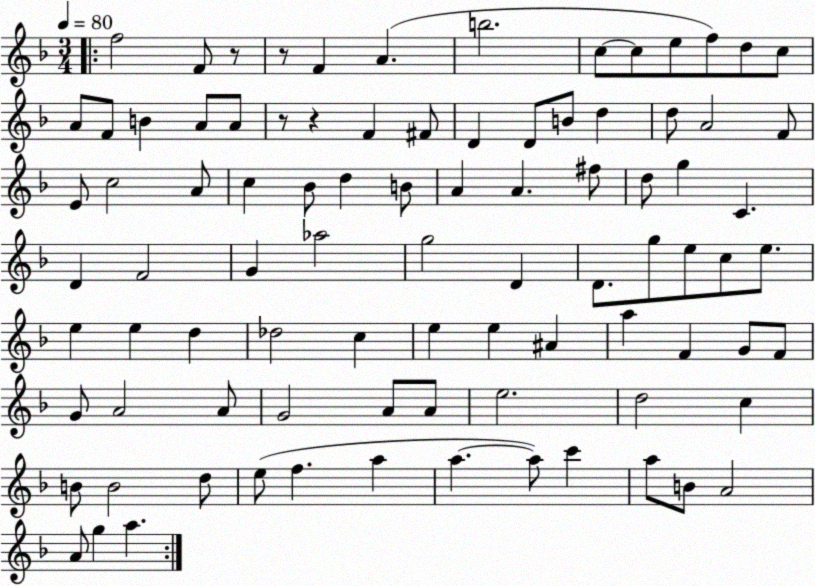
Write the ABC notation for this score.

X:1
T:
M:3/4
L:1/8
Q:1/4=80
K:F
|: f4 F z | z F2 (A3 | =b6 | c- c e f) d c |
A F =B2 A A | z z2 F2 ^F | D2 D =B d2 | d A4 F |
E c4 A | c2 B d2 =B | A2 A3 ^f | d g2 C3 |
D2 F4 | G2 _a4 | g4 D2 | D3/2 g e c e3/2 |
e2 e2 d2 | _d4 c2 | e2 e2 ^A2 | a2 F2 G F |
G A4 A | G4 A A | e6 | d4 c2 |
=B =B4 d | (e f3 a2 | a3- a) c'2 | a =B A4 |
A g2 a3 :|